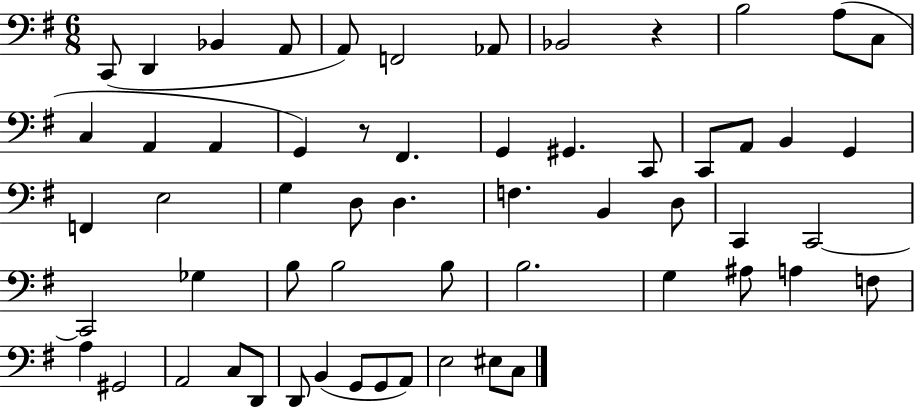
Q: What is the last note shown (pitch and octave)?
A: C3